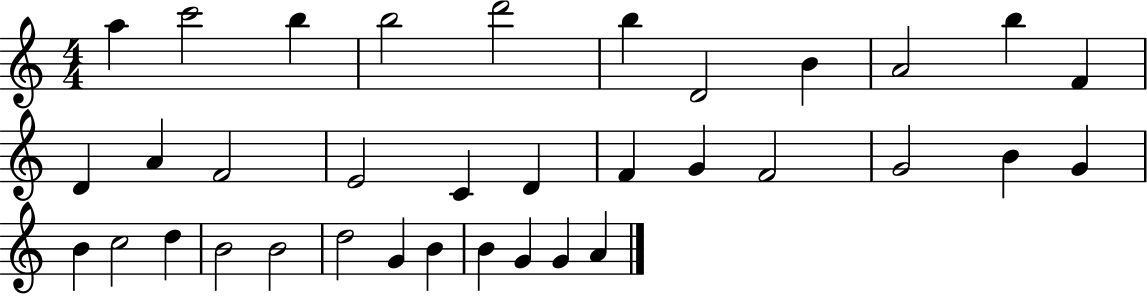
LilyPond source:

{
  \clef treble
  \numericTimeSignature
  \time 4/4
  \key c \major
  a''4 c'''2 b''4 | b''2 d'''2 | b''4 d'2 b'4 | a'2 b''4 f'4 | \break d'4 a'4 f'2 | e'2 c'4 d'4 | f'4 g'4 f'2 | g'2 b'4 g'4 | \break b'4 c''2 d''4 | b'2 b'2 | d''2 g'4 b'4 | b'4 g'4 g'4 a'4 | \break \bar "|."
}